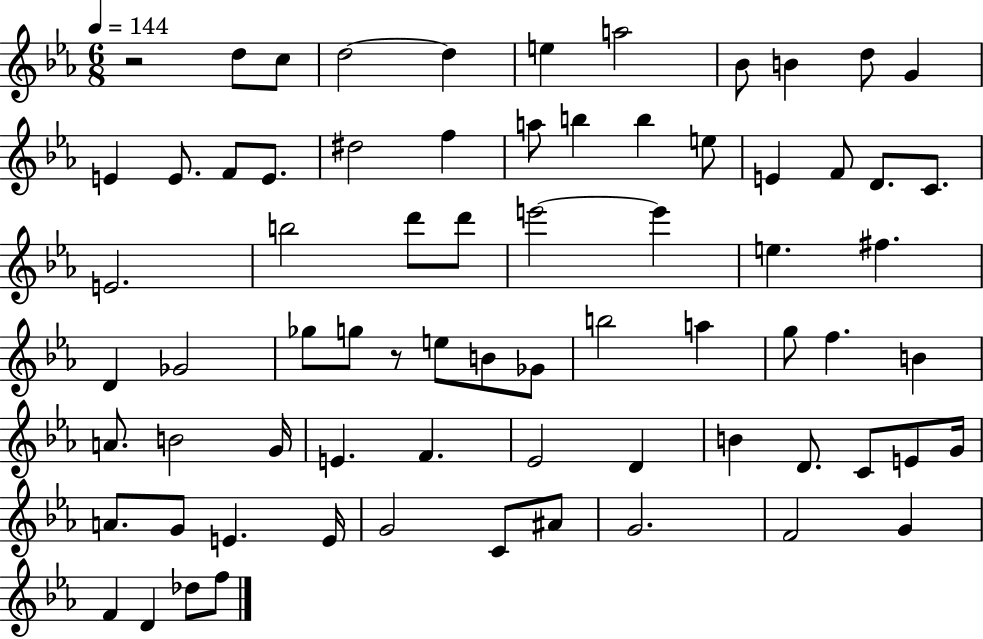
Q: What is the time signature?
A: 6/8